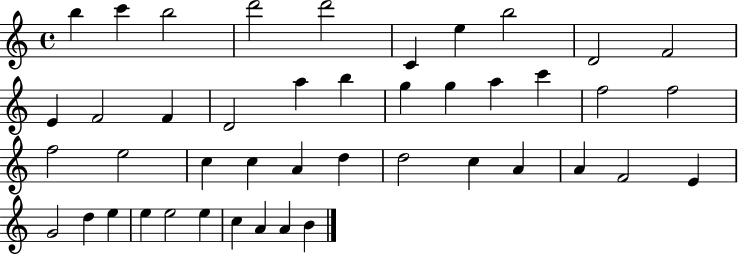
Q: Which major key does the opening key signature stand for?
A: C major